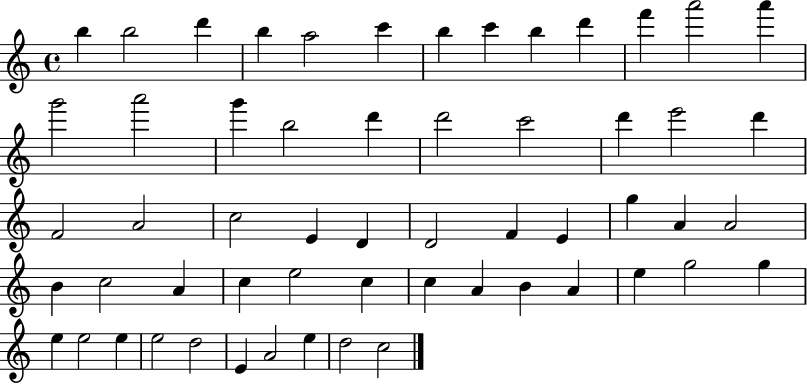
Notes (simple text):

B5/q B5/h D6/q B5/q A5/h C6/q B5/q C6/q B5/q D6/q F6/q A6/h A6/q G6/h A6/h G6/q B5/h D6/q D6/h C6/h D6/q E6/h D6/q F4/h A4/h C5/h E4/q D4/q D4/h F4/q E4/q G5/q A4/q A4/h B4/q C5/h A4/q C5/q E5/h C5/q C5/q A4/q B4/q A4/q E5/q G5/h G5/q E5/q E5/h E5/q E5/h D5/h E4/q A4/h E5/q D5/h C5/h